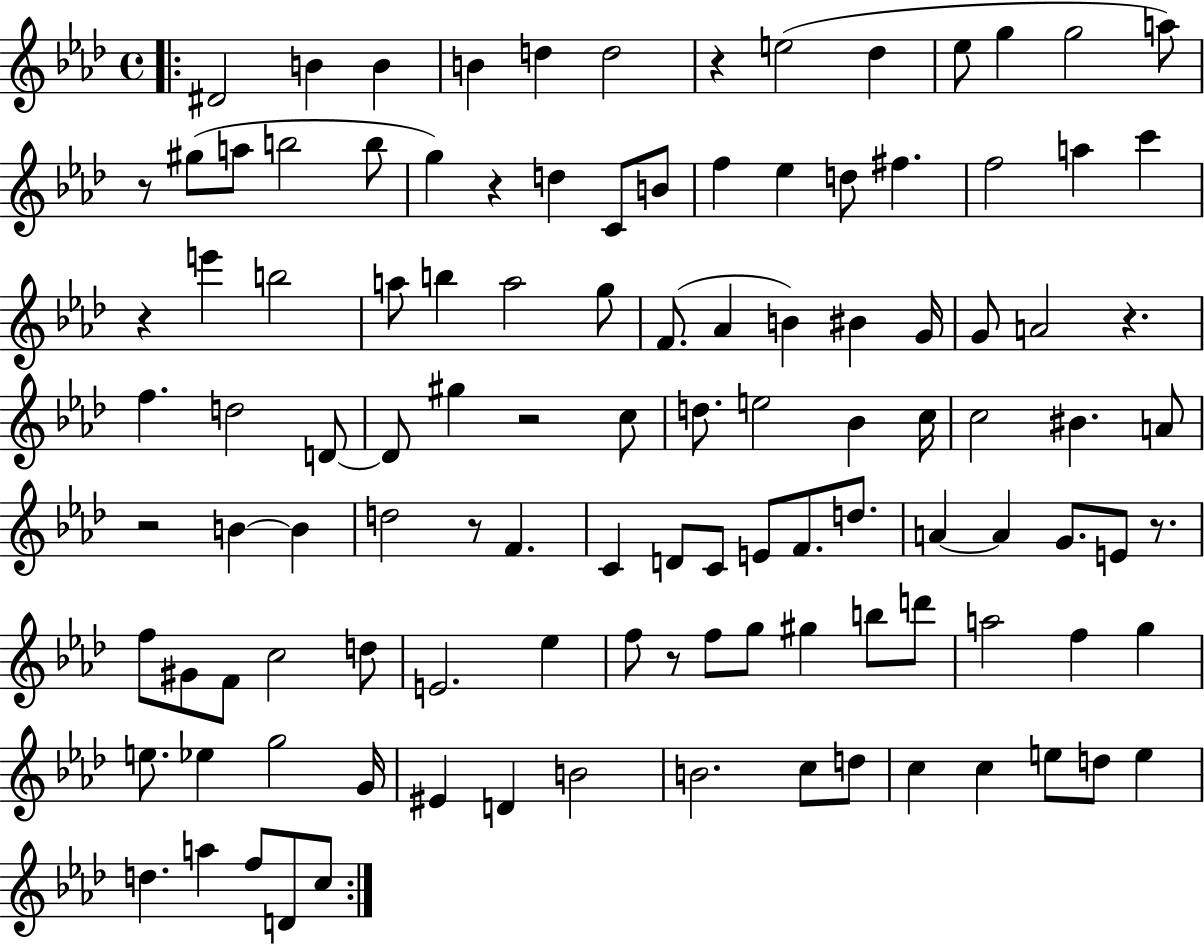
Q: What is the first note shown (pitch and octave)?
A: D#4